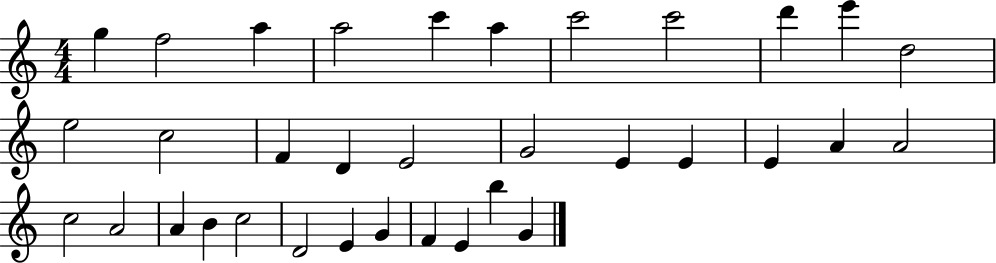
G5/q F5/h A5/q A5/h C6/q A5/q C6/h C6/h D6/q E6/q D5/h E5/h C5/h F4/q D4/q E4/h G4/h E4/q E4/q E4/q A4/q A4/h C5/h A4/h A4/q B4/q C5/h D4/h E4/q G4/q F4/q E4/q B5/q G4/q